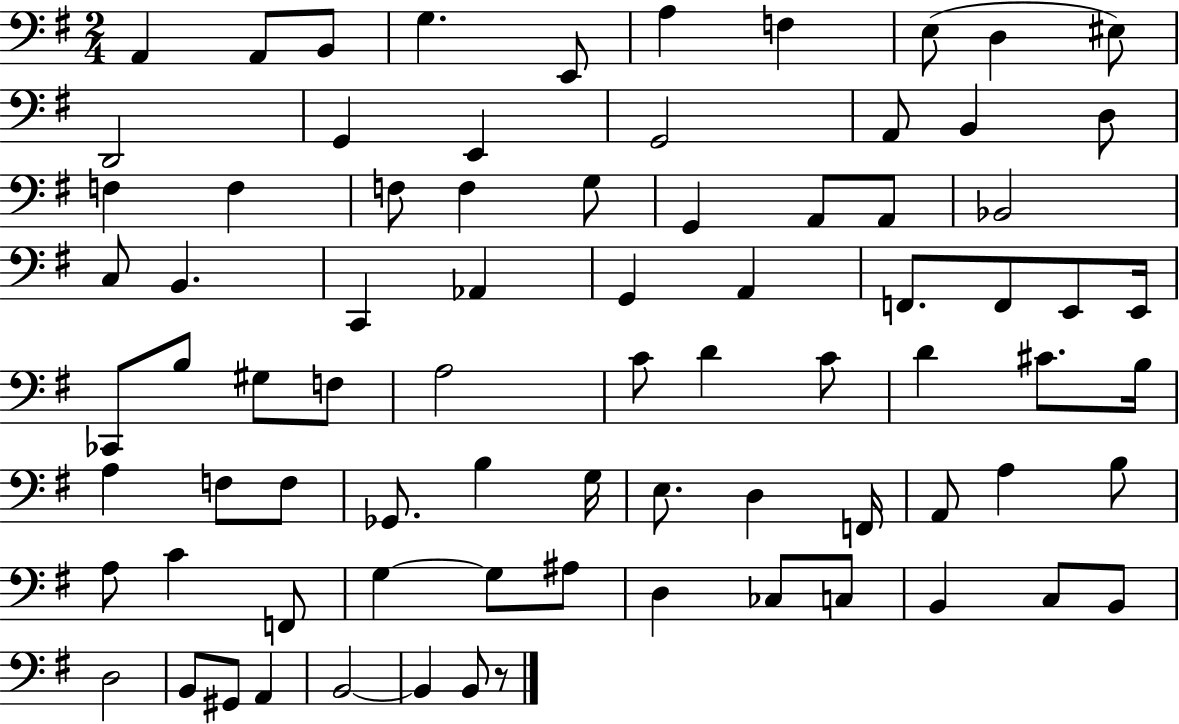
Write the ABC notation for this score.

X:1
T:
M:2/4
L:1/8
K:G clef=bass
A,,2 A,, B,, | G,3 E,, | A,2 =F,2 | (E, D,2 ^E,) |
D,,4 | G,,2 E,,2 | G,,4 | A,, B,,2 D, |
=F,2 =F,2 | =F, =F,2 G, | G,,2 A,, A,, | _B,,4 |
C, B,,3 | C,,2 _A,,2 | G,,2 A,,2 | =F,,3/2 =F,, E,, E,,/2 |
_C,, B, ^G, =F, | A,4 | C D2 C | D2 ^C3/2 B,/2 |
A,2 =F, =F, | _G,,3/2 B,2 =G,/2 | E,3/2 D,2 =F,,/2 | A,, A,2 B, |
A, C2 =F,, | G,2- G, ^A, | D,2 _C, =C, | B,,2 C, B,, |
D,4 | B,, ^G,, A,,2 | B,,4- | B,,2 B,, z |]